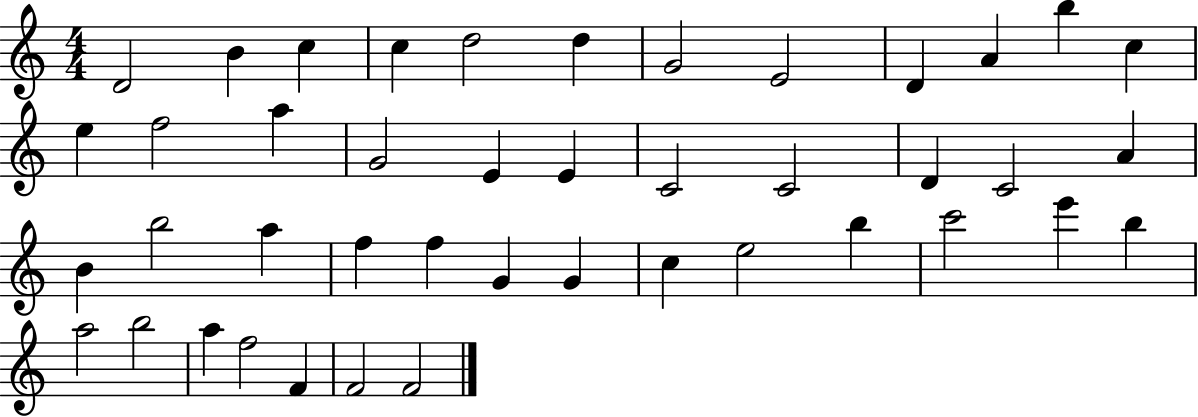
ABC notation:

X:1
T:
M:4/4
L:1/8
K:C
D4 B2 c2 | c2 d4 d2 | G4 E4 | D2 A2 b2 c2 |
e2 f4 a2 | G4 E2 E2 | C4 C4 | D2 C4 A2 |
B2 b4 a2 | f2 f2 G2 G2 | c2 e4 b2 | c'4 e'2 b2 |
a4 b4 | a2 f4 F2 | F4 F4 |]